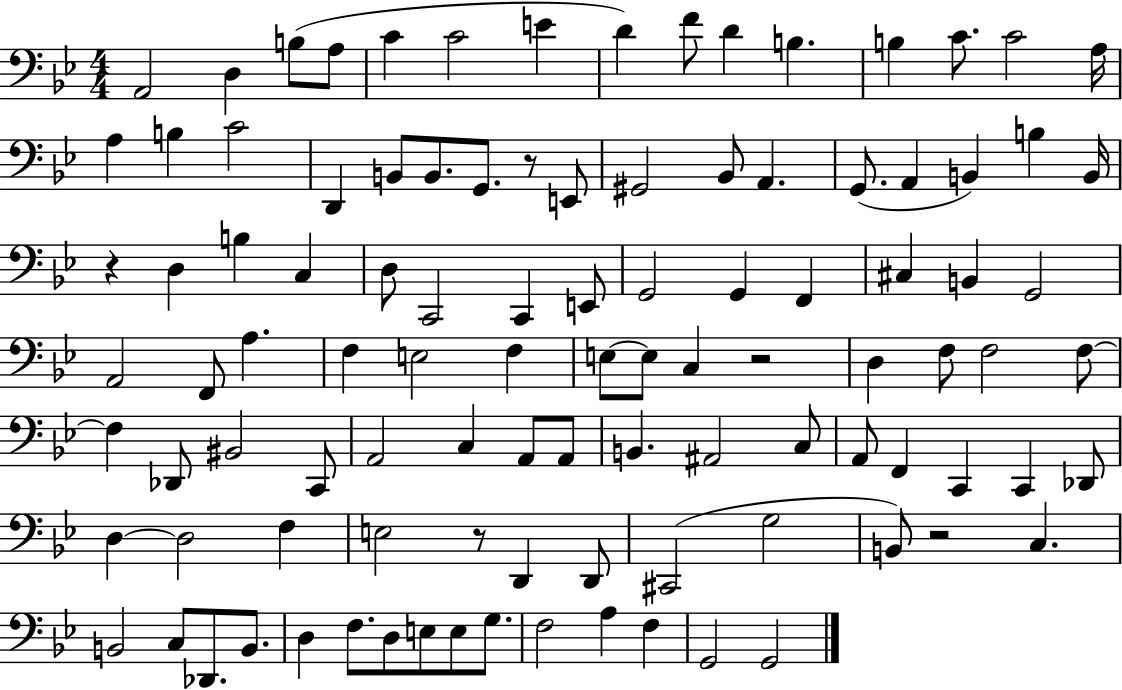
A2/h D3/q B3/e A3/e C4/q C4/h E4/q D4/q F4/e D4/q B3/q. B3/q C4/e. C4/h A3/s A3/q B3/q C4/h D2/q B2/e B2/e. G2/e. R/e E2/e G#2/h Bb2/e A2/q. G2/e. A2/q B2/q B3/q B2/s R/q D3/q B3/q C3/q D3/e C2/h C2/q E2/e G2/h G2/q F2/q C#3/q B2/q G2/h A2/h F2/e A3/q. F3/q E3/h F3/q E3/e E3/e C3/q R/h D3/q F3/e F3/h F3/e F3/q Db2/e B#2/h C2/e A2/h C3/q A2/e A2/e B2/q. A#2/h C3/e A2/e F2/q C2/q C2/q Db2/e D3/q D3/h F3/q E3/h R/e D2/q D2/e C#2/h G3/h B2/e R/h C3/q. B2/h C3/e Db2/e. B2/e. D3/q F3/e. D3/e E3/e E3/e G3/e. F3/h A3/q F3/q G2/h G2/h